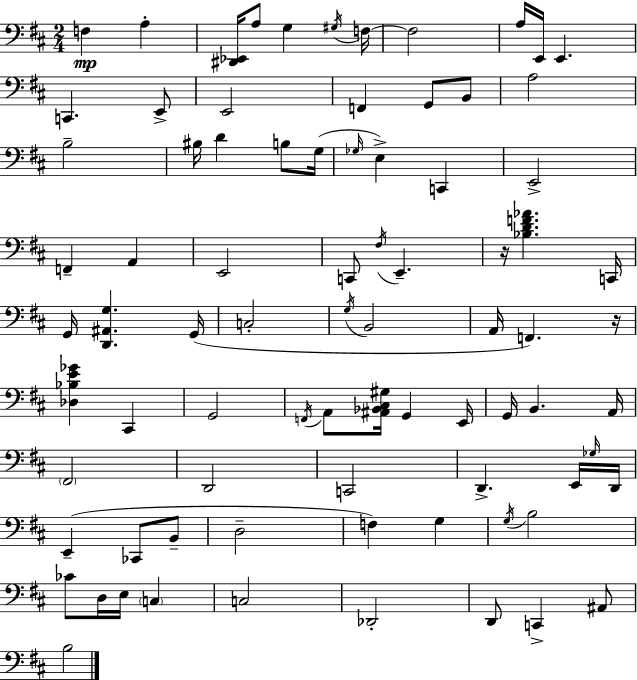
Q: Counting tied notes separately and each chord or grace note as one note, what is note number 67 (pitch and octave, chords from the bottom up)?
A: G3